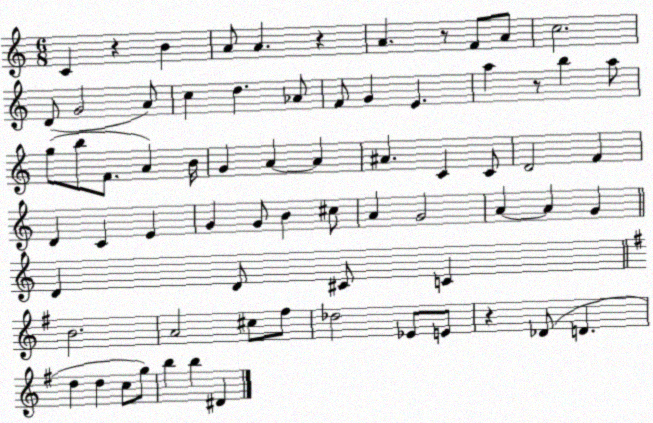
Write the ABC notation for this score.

X:1
T:
M:6/8
L:1/8
K:C
C2 z2 B2 | A A3 z2 | A3 z F A | c6 |
(D G4 A) | c2 d3 _A | F G2 E3 | a2 z b2 a |
(g b F3/2 A2) B/2 | G2 A2- A2 | ^A3 C2 C | D4 F2 |
D2 C2 E2 | G2 G B2 ^c | A2 G4 | A2- A2 G2 ||
K:C
D2 D ^C =C2 ||
K:G
B6 | A4 ^c f | _d4 _E =E | z2 (_D =D3 |
d2 d2 c g) | b2 b2 ^D2 |]